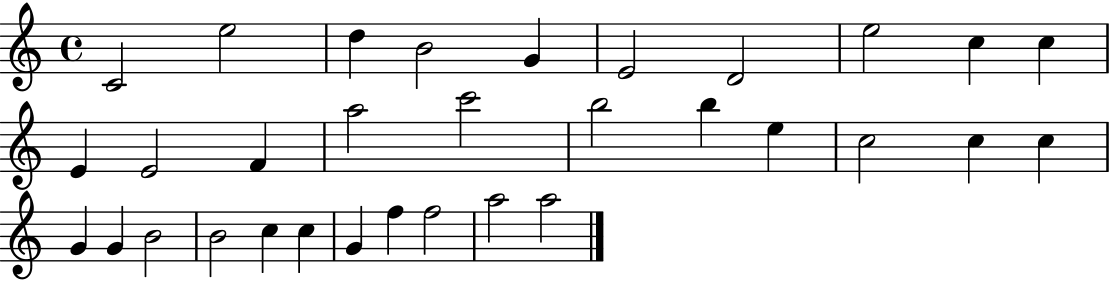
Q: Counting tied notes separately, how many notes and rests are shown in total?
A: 32